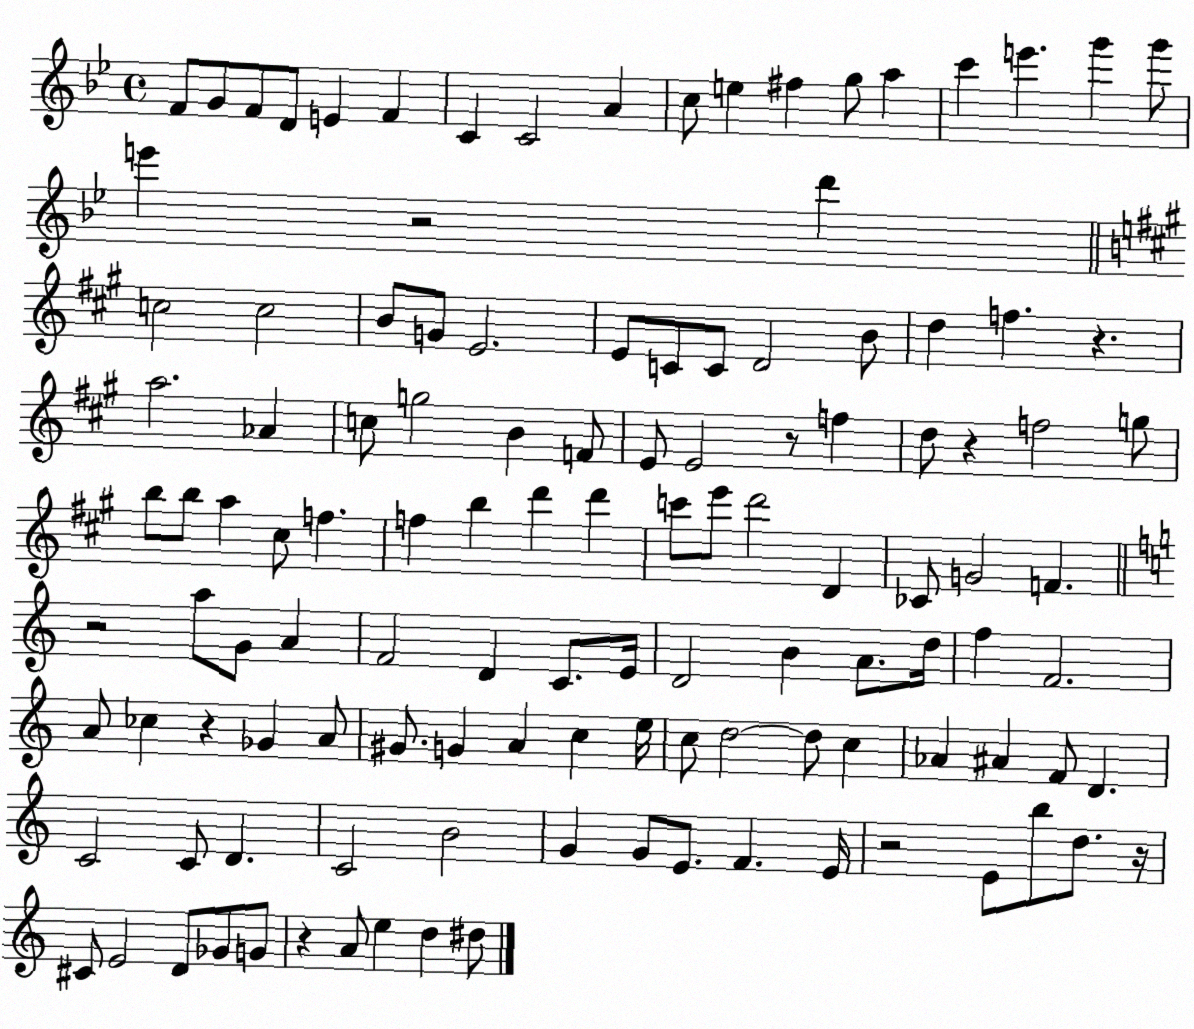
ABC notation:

X:1
T:
M:C
L:1/8
K:Bb
F G F D =E2 F2 | C2 C4 A2 | c =e2 ^f2 g a2 | c'2 =e'3 g'2 g' |
=e'2 z4 d'2 ||
K:A
=c4 =c4 | B =G E6 | E =C =C D4 B | d2 =f3 z3 |
a6 _A2 | =c =g4 B2 =F | E E4 z =f2 | d z2 =f4 =g |
b b a2 c =f3 | =f2 b2 d'2 d'2 | =c' e' d'4 D2 | _C =G4 =F3 ||
K:Am
z4 a G A2 | F4 D2 C3/2 E/2 | D4 B2 A3/2 d/2 | f2 F6 |
A _c2 z2 _G2 A | ^G3/2 =G2 A2 c2 e/2 | c d4- d c2 | _A2 ^A2 F D3 |
C4 C D3 | C4 B4 | G2 G E3/2 F3 E/2 | z4 E b d3/2 z/2 |
^C E4 D _G =G | z2 A e2 d2 ^d |]